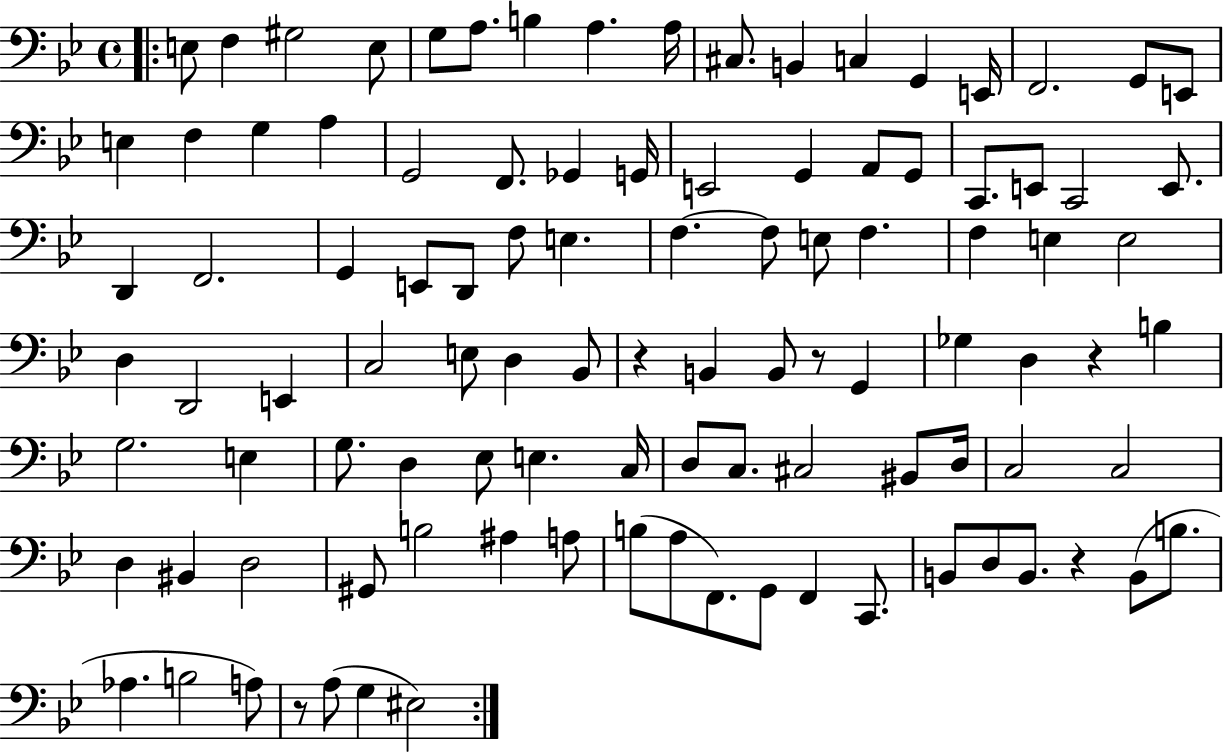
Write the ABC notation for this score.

X:1
T:
M:C
L:1/8
K:Bb clef=bass
|: =E, F,2 ^G,4 =E, | G, A,3/2 =B,2 A,3 A,/2 | ^C,3/2 =B,,2 =C,2 G,,2 =E,,/2 | F,,6 G,, =E,, |
=E,2 F,2 G,2 A,2 | G,,4 F,,3/2 _G,,2 =G,,/2 | =E,,4 G,,2 A,, G,, | C,,3/2 =E,, C,,4 =E,,3/2 |
D,,2 F,,6 | G,,2 =E,, D,, F, =E,3 | F,3- F, =E, F,3 | F,2 =E,2 =E,4 |
D,2 D,,4 =E,,2 | C,4 =E, D,2 B,, | z2 =B,,2 =B,, z G,,2 | _G,2 D,2 z2 =B,2 |
G,6 =E,2 | G,3/2 D,2 E, =E,3 C,/2 | D, C,3/2 ^C,4 ^B,, D,/2 | C,4 C,4 |
D,2 ^B,,2 D,4 | ^G,, =B,4 ^A,2 =A, | (=B, A, F,,3/2) G,, F,,2 C,,3/2 | =B,, D, =B,,3/2 z2 (=B,, =B,3/2 |
_A,3 =B,4 =A,) | z (A, G,2 ^E,4) :|